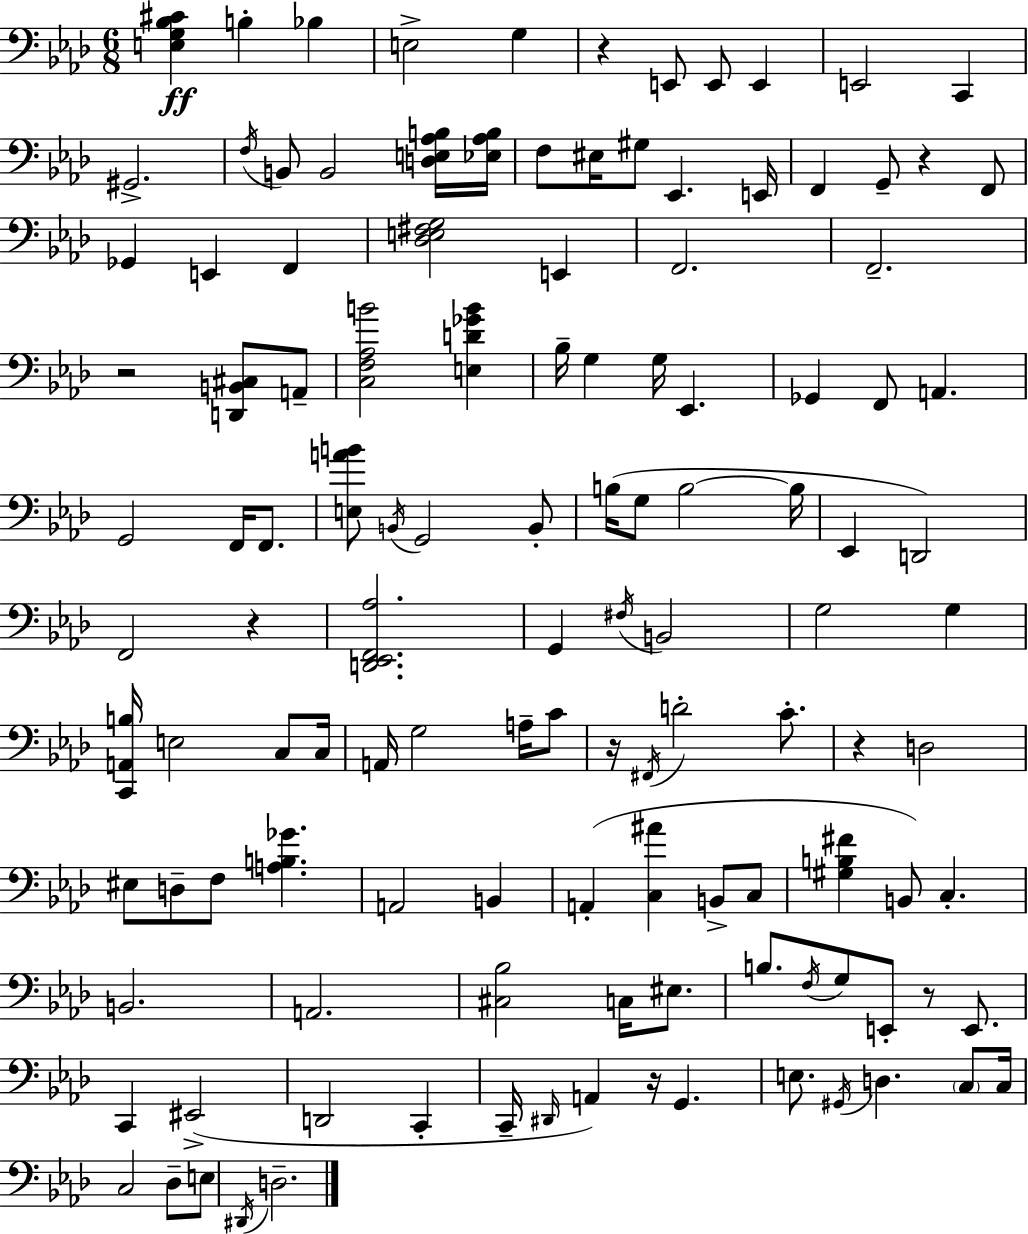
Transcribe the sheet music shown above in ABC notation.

X:1
T:
M:6/8
L:1/8
K:Ab clef=bass
!ff![=E,G,B,^C]2 .=B,2 _B,2 | !accent!=E,4 G,2 | z2 =E,, =E,, =E,,2 | =E,,4 C,,2 |
!accent!^G,,6 | {/F,/2} =B,, =B,,4 [=D,=E,A,=B,]/2 [_E,A,=B,]/2 | F, ^E,/2 ^G, _E,,3 =E,,/2 | F,,2 !tenuto!G,, z2 F,, |
_G,,2 =E,,2 F,,2 | [D,=E,^F,G,]4 =E,,2 | F,,6 | !tenuto!F,,6 |
z4 [=D,,=B,,^C,] !tenuto!=A,, | [C,F,A,=B]4 [=E,=D_G=B]2 | !tenuto!B,/2 G,2 G,/2 E,,3 | _G,,2 F,, =A,,3 |
G,,4 F,,/2 F,,3/2 | [=E,=A=B] {/=B,,/2} G,,4 .=B,, | (=B,/2 G, =B,4- =B,/2 | E,,2 =D,,4) |
F,,4 z2 | [=D,,E,,F,,A,]6 | G,,2 {/^F,/2} =B,,4 | G,4 G,2 |
[C,,=A,,=B,]/2 =E,4 C, C,/2 | =A,,/2 G,4 !tenuto!=A,/2 C | z/2 {/^F,,/2} .=D4 .C3/2 | z2 =D,4 |
^E, !tenuto!=D, F, [=A,=B,_G]3 | =A,,4 =B,,2 | (.=A,,2 [C,^A]2 !accent!=B,, C, | [^G,=B,^F]2 =B,,) .C,3 |
=B,,6 | =A,,6 | [^C,B,]4 =C,/2 ^E,3/2 | =B,3/2 {/F,/2} G, .=E,, z =E,,3/2 |
C,,2 (!accent!^E,,4 | =D,,4 .C,,2 | !tenuto!C,,/2 {^D,,/2} =A,,2) z/2 G,,3 | =E,3/2 {/^G,,/2} =D,3 C, C,/2 |
C,4 !tenuto!D, =E, | {/^D,,/2} !tenuto!=D,6 |]